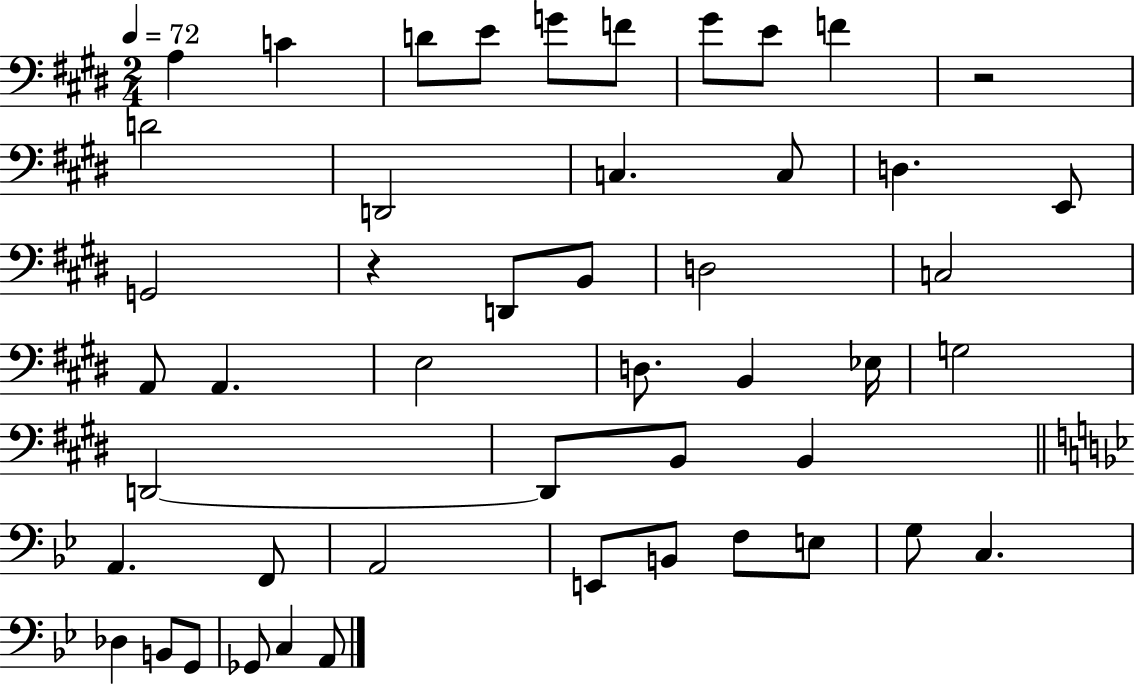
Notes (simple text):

A3/q C4/q D4/e E4/e G4/e F4/e G#4/e E4/e F4/q R/h D4/h D2/h C3/q. C3/e D3/q. E2/e G2/h R/q D2/e B2/e D3/h C3/h A2/e A2/q. E3/h D3/e. B2/q Eb3/s G3/h D2/h D2/e B2/e B2/q A2/q. F2/e A2/h E2/e B2/e F3/e E3/e G3/e C3/q. Db3/q B2/e G2/e Gb2/e C3/q A2/e